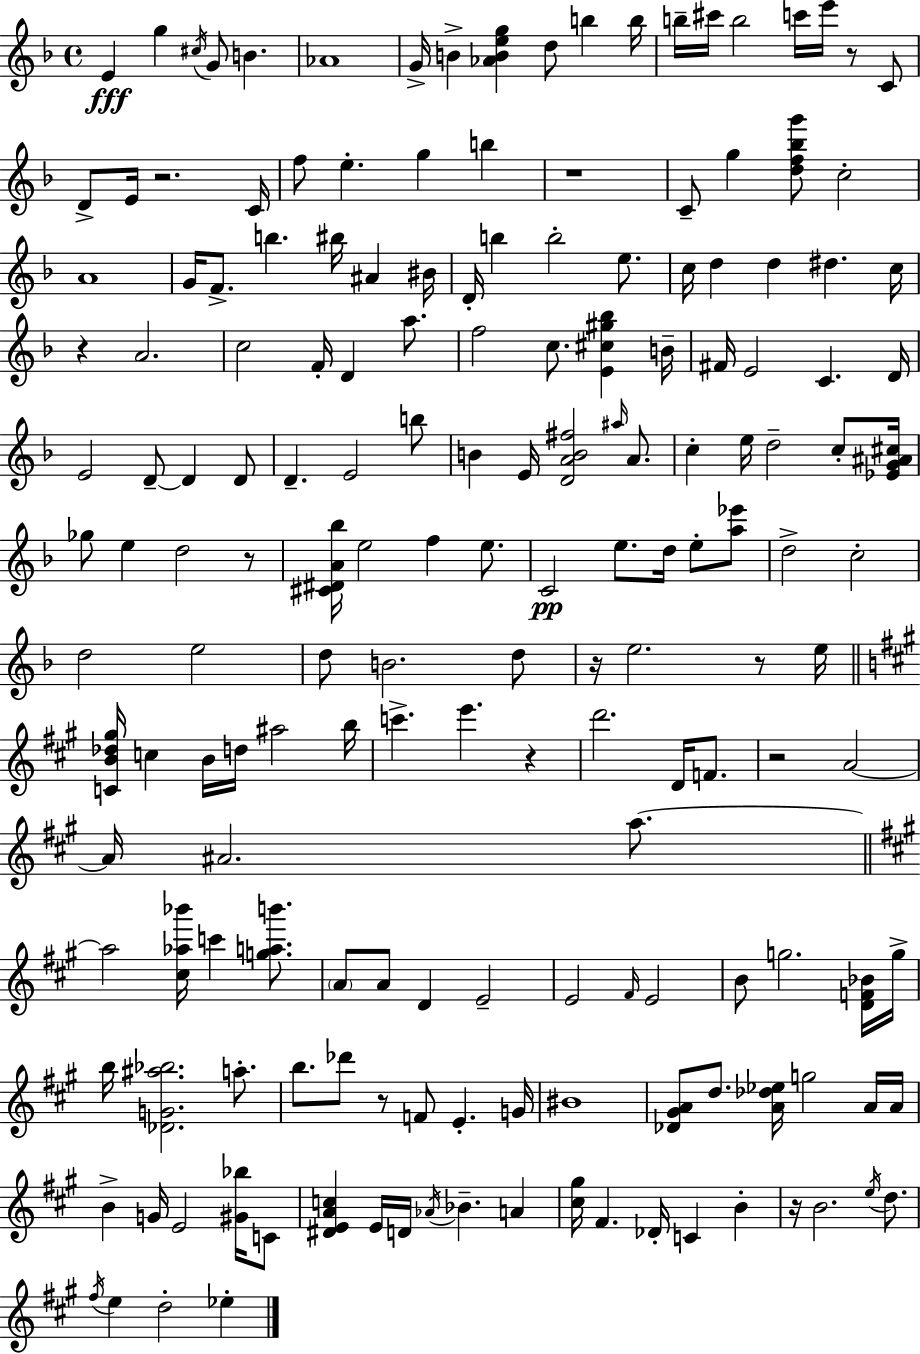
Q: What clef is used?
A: treble